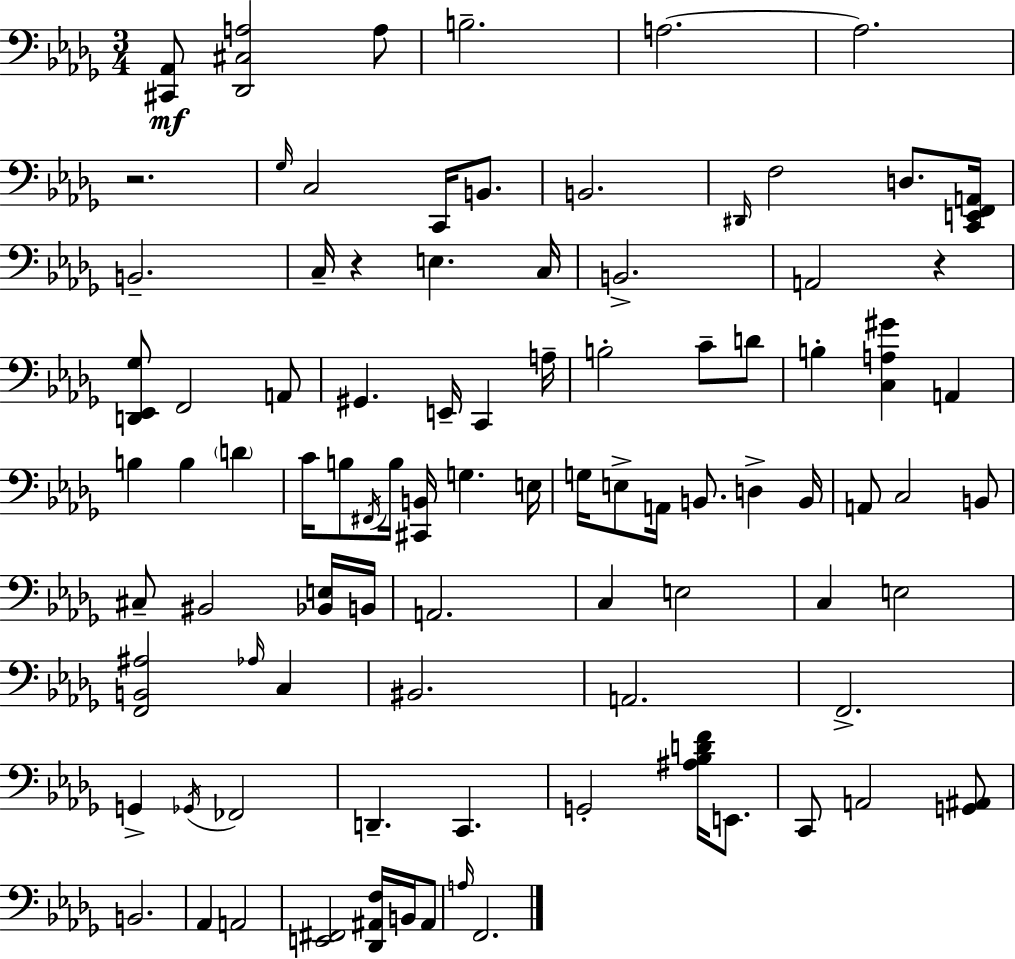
X:1
T:
M:3/4
L:1/8
K:Bbm clef=bass
!mf![^C,,A,,] [D,,^C,=A,]4 =A, | !tenuto!=B,6 | =A,6- | =A,6 |
z6 | {G,/2} C,4 C,,/2 =B,,3/2 | =B,,6 | {^D,,/2} F,4 =D,3/2 [C,,=E,,F,,=A,,]/2 |
!tenuto!=B,,6 | !tenuto!C,/2 z2 =E,3 C,/2 | !accent!=B,,6 | =A,,4 z2 |
[=D,,E,,G,] F,,4 =A,, | ^G,,3 !tenuto!=E,,/2 C,,2 !tenuto!=A,/2 | .=B,4 !tenuto!C =D | .=B,2 [C,=A,^G]2 =A,,2 |
=B,2 =B,2 =D2 | C/2 =B, {/^F,,/2} =B,/2 [^C,,=B,,]/2 =G,3 =E,/2 | =G,/2 !accent!=E, =A,,/2 =B,,3/2 !accent!=D,2 =B,,/2 | =A,, C,4 =B,, |
!tenuto!^C, ^B,,4 [_B,,=E,]/2 =B,,/2 | =A,,6 | C,2 =E,4 | C,2 =E,4 |
[F,,=B,,^A,]4 {_A,/2} C,2 | ^B,,6 | =A,,6 | !accent!F,,6 |
!accent!=G,,2 {/_G,,/2} _F,,4 | !tenuto!=D,,3 C,,3 | .=G,,4 [^A,B,=DF]/2 =E,,3/2 | C,, =A,,4 [=G,,^A,,] |
=B,,6 | A,,2 =A,,4 | [=E,,^F,,]4 [D,,^A,,=F,]/2 =B,,/2 ^A,, | {=A,/2} F,,6 |]